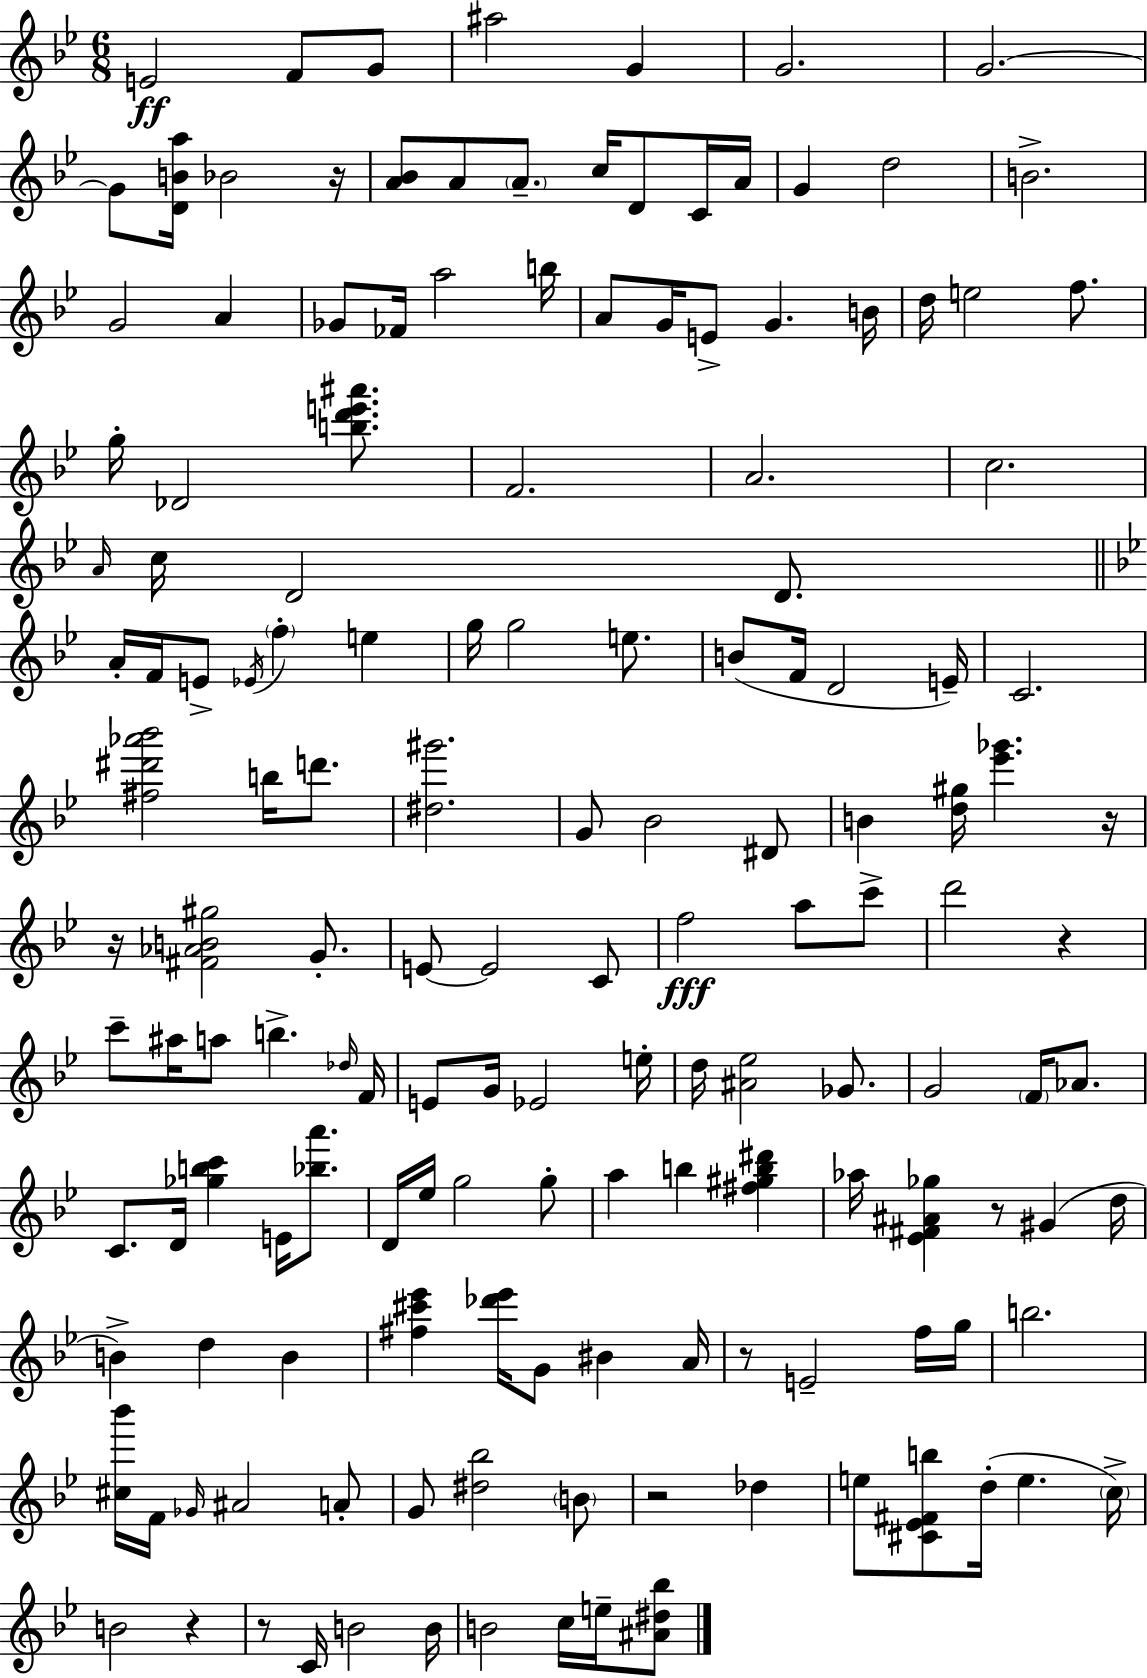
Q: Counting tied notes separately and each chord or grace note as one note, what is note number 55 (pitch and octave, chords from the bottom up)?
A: F4